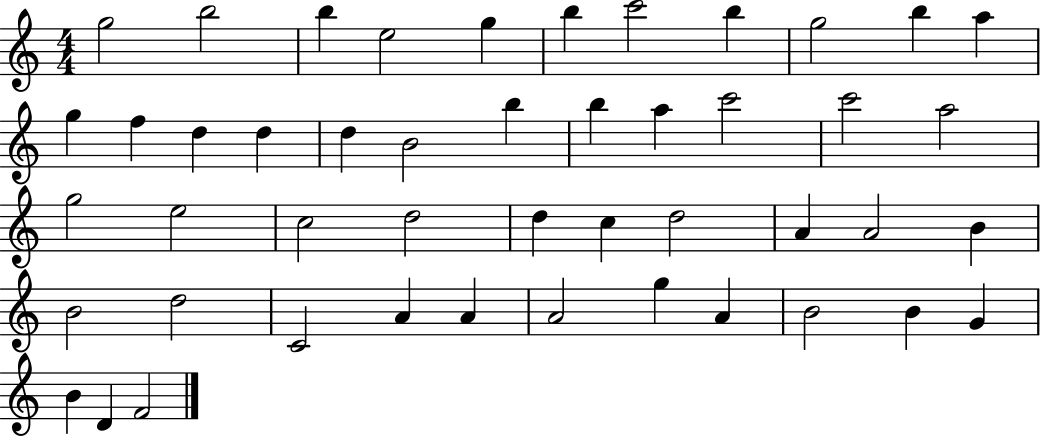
G5/h B5/h B5/q E5/h G5/q B5/q C6/h B5/q G5/h B5/q A5/q G5/q F5/q D5/q D5/q D5/q B4/h B5/q B5/q A5/q C6/h C6/h A5/h G5/h E5/h C5/h D5/h D5/q C5/q D5/h A4/q A4/h B4/q B4/h D5/h C4/h A4/q A4/q A4/h G5/q A4/q B4/h B4/q G4/q B4/q D4/q F4/h